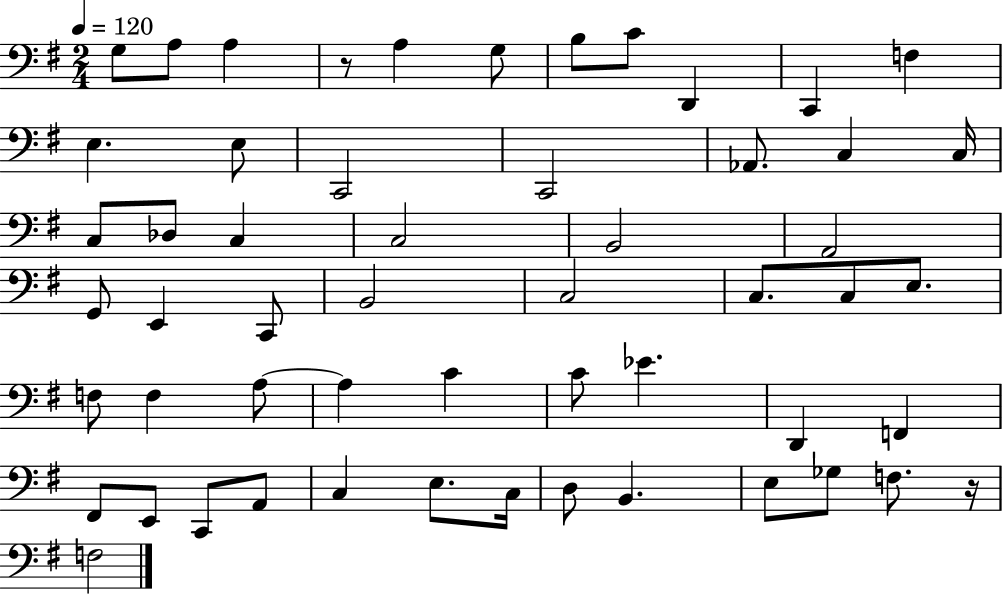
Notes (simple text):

G3/e A3/e A3/q R/e A3/q G3/e B3/e C4/e D2/q C2/q F3/q E3/q. E3/e C2/h C2/h Ab2/e. C3/q C3/s C3/e Db3/e C3/q C3/h B2/h A2/h G2/e E2/q C2/e B2/h C3/h C3/e. C3/e E3/e. F3/e F3/q A3/e A3/q C4/q C4/e Eb4/q. D2/q F2/q F#2/e E2/e C2/e A2/e C3/q E3/e. C3/s D3/e B2/q. E3/e Gb3/e F3/e. R/s F3/h